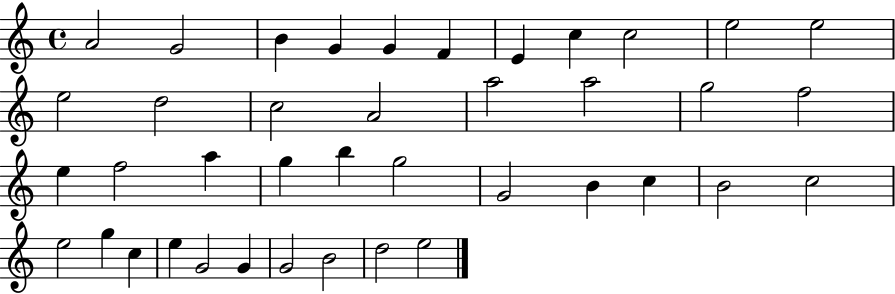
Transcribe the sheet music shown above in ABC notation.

X:1
T:
M:C
L:1/8
K:C
A4 G4 | B2 G2 G2 F2 | E2 c2 c4 | e4 e4 |
e4 d4 | c4 A4 | a4 a4 | g4 f4 |
e2 f4 a2 | g2 b2 g4 | G4 B2 c2 | B4 c4 |
e4 g2 c2 | e2 G4 G2 | G4 B4 | d4 e4 |]